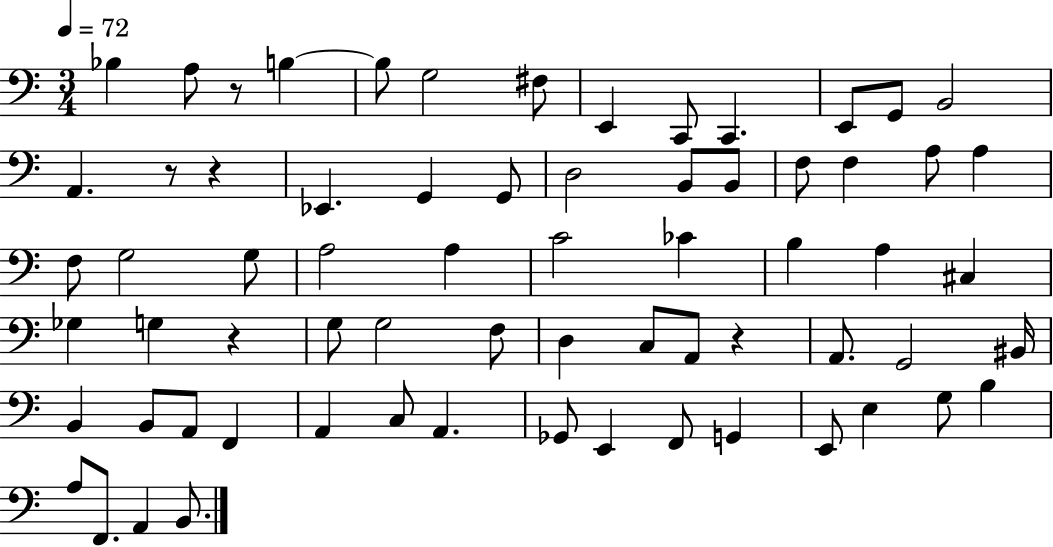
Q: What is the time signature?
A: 3/4